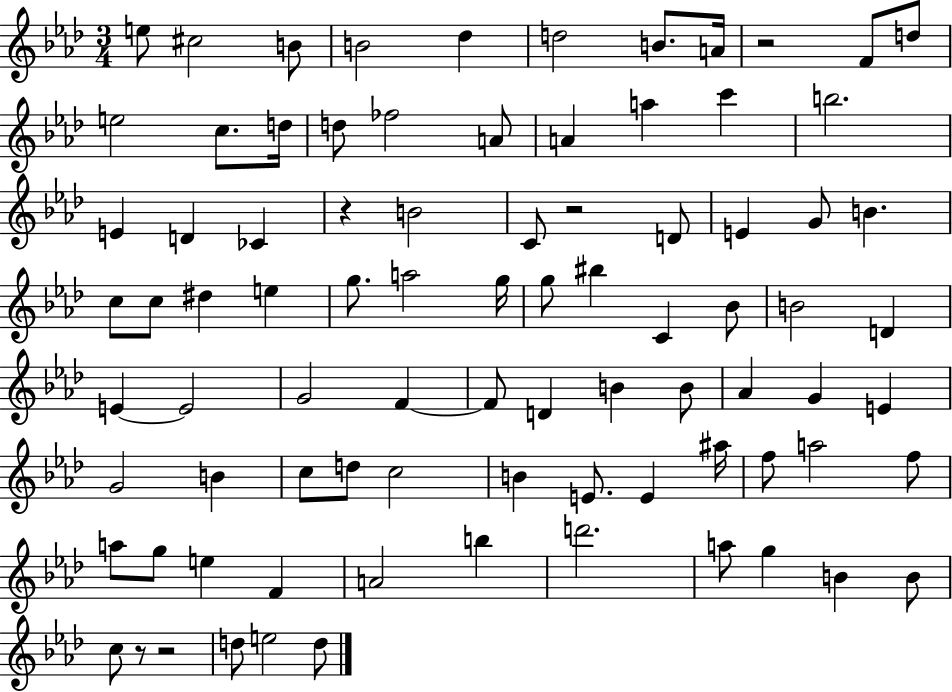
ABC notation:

X:1
T:
M:3/4
L:1/8
K:Ab
=e ^c4 =B | =B4 d2 | =d4 =B3/2 =A/2 | z4 F =d |
=e4 c3/2 =d/2 | =d _f4 =A | =A2 =a2 c'2 | =b6 |
=E2 =D2 _C2 | z2 =B4 | C z4 =D | =E2 G =B3 |
c c ^d2 =e2 | g3/2 =a4 g/2 | g ^b2 C2 _B | =B4 =D2 |
=E2- =E4 | G4 F2- | F =D2 =B2 =B | A2 G2 =E2 |
G4 =B2 | c =d c4 | =B2 =E3/2 =E2 ^a/2 | f =a4 f |
=a g =e2 F2 | =A4 =b2 | =d'6 | =a g2 =B2 =B |
c z z4 | =d =e4 =d |]